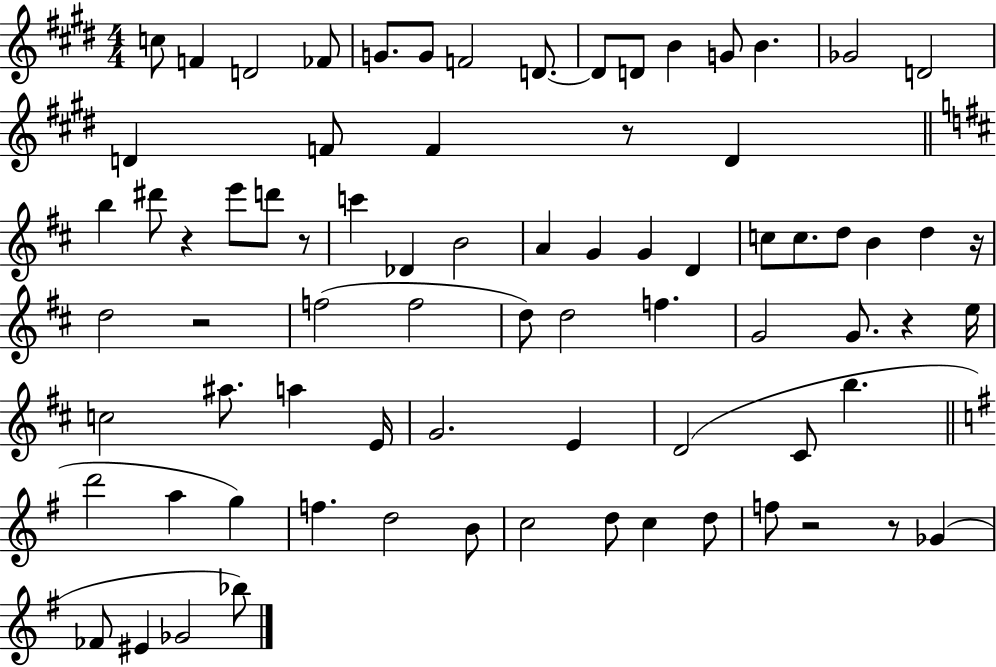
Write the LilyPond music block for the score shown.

{
  \clef treble
  \numericTimeSignature
  \time 4/4
  \key e \major
  c''8 f'4 d'2 fes'8 | g'8. g'8 f'2 d'8.~ | d'8 d'8 b'4 g'8 b'4. | ges'2 d'2 | \break d'4 f'8 f'4 r8 d'4 | \bar "||" \break \key b \minor b''4 dis'''8 r4 e'''8 d'''8 r8 | c'''4 des'4 b'2 | a'4 g'4 g'4 d'4 | c''8 c''8. d''8 b'4 d''4 r16 | \break d''2 r2 | f''2( f''2 | d''8) d''2 f''4. | g'2 g'8. r4 e''16 | \break c''2 ais''8. a''4 e'16 | g'2. e'4 | d'2( cis'8 b''4. | \bar "||" \break \key g \major d'''2 a''4 g''4) | f''4. d''2 b'8 | c''2 d''8 c''4 d''8 | f''8 r2 r8 ges'4( | \break fes'8 eis'4 ges'2 bes''8) | \bar "|."
}